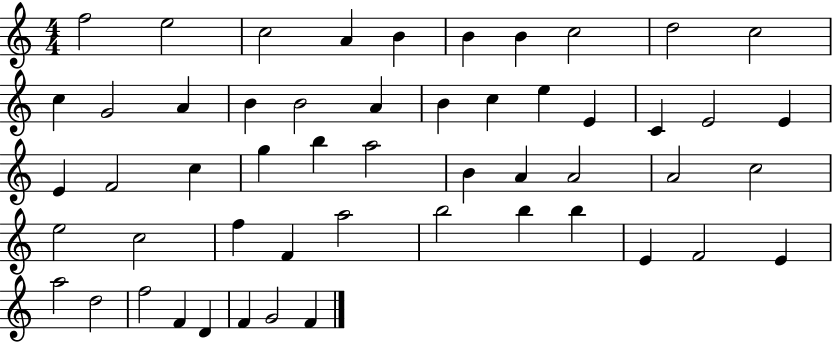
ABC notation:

X:1
T:
M:4/4
L:1/8
K:C
f4 e4 | c4 A2 B2 | B2 B2 c4 | d4 c4 |
c2 G4 A2 | B2 B4 A2 | B2 c2 e2 E2 | C2 E4 E2 |
E2 F4 c2 | g2 b2 a4 | B2 A2 A4 | A4 c4 |
e4 c4 | f2 F2 a4 | b4 b2 b2 | E2 F4 E2 |
a4 d4 | f4 F2 D2 | F2 G4 F2 |]